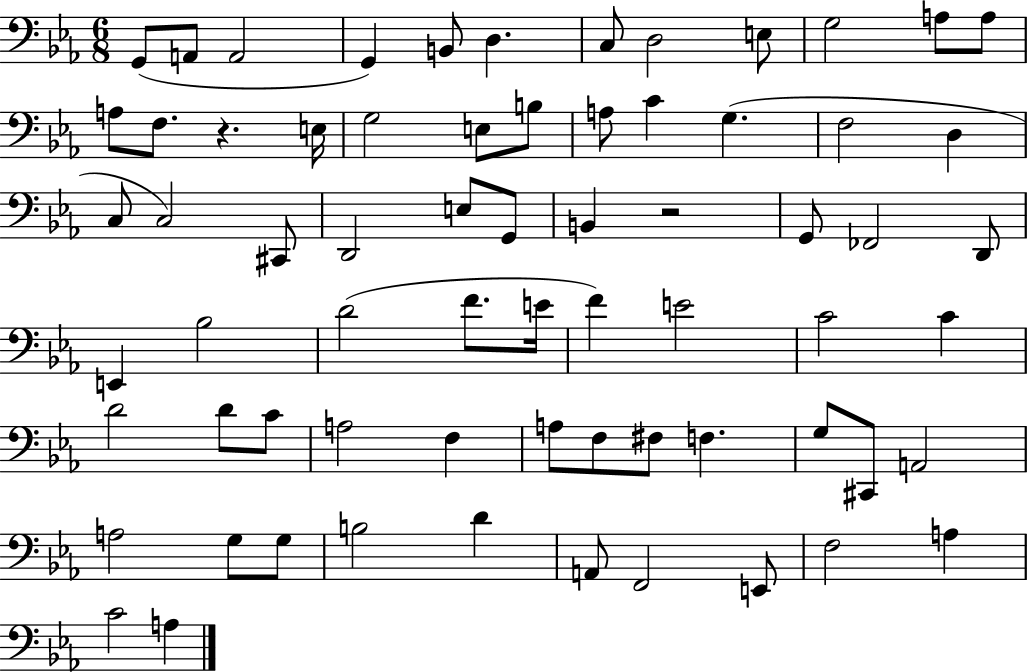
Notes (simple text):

G2/e A2/e A2/h G2/q B2/e D3/q. C3/e D3/h E3/e G3/h A3/e A3/e A3/e F3/e. R/q. E3/s G3/h E3/e B3/e A3/e C4/q G3/q. F3/h D3/q C3/e C3/h C#2/e D2/h E3/e G2/e B2/q R/h G2/e Fb2/h D2/e E2/q Bb3/h D4/h F4/e. E4/s F4/q E4/h C4/h C4/q D4/h D4/e C4/e A3/h F3/q A3/e F3/e F#3/e F3/q. G3/e C#2/e A2/h A3/h G3/e G3/e B3/h D4/q A2/e F2/h E2/e F3/h A3/q C4/h A3/q